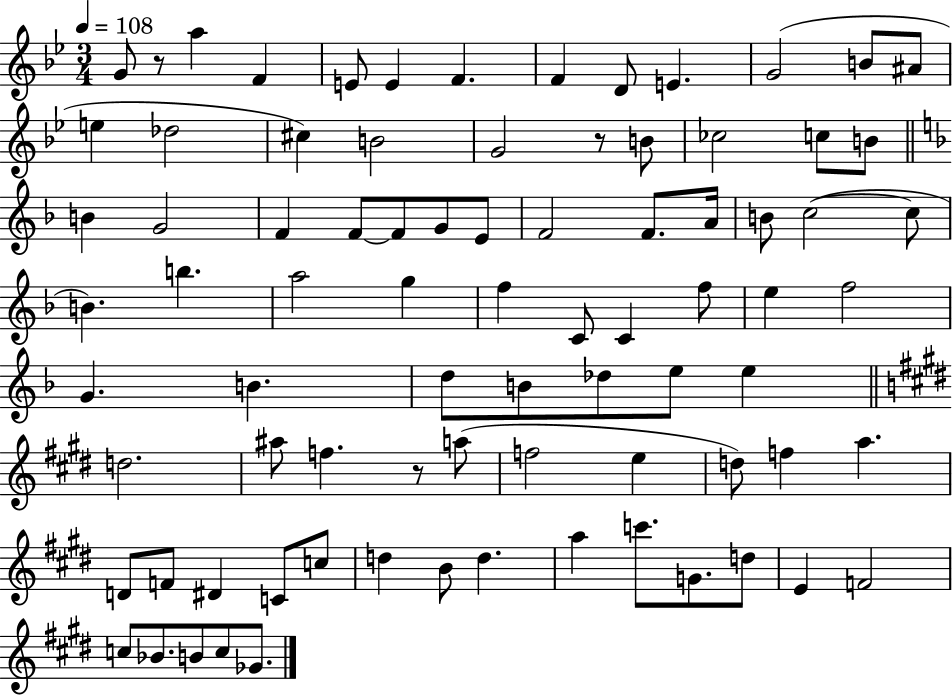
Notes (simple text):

G4/e R/e A5/q F4/q E4/e E4/q F4/q. F4/q D4/e E4/q. G4/h B4/e A#4/e E5/q Db5/h C#5/q B4/h G4/h R/e B4/e Cb5/h C5/e B4/e B4/q G4/h F4/q F4/e F4/e G4/e E4/e F4/h F4/e. A4/s B4/e C5/h C5/e B4/q. B5/q. A5/h G5/q F5/q C4/e C4/q F5/e E5/q F5/h G4/q. B4/q. D5/e B4/e Db5/e E5/e E5/q D5/h. A#5/e F5/q. R/e A5/e F5/h E5/q D5/e F5/q A5/q. D4/e F4/e D#4/q C4/e C5/e D5/q B4/e D5/q. A5/q C6/e. G4/e. D5/e E4/q F4/h C5/e Bb4/e. B4/e C5/e Gb4/e.